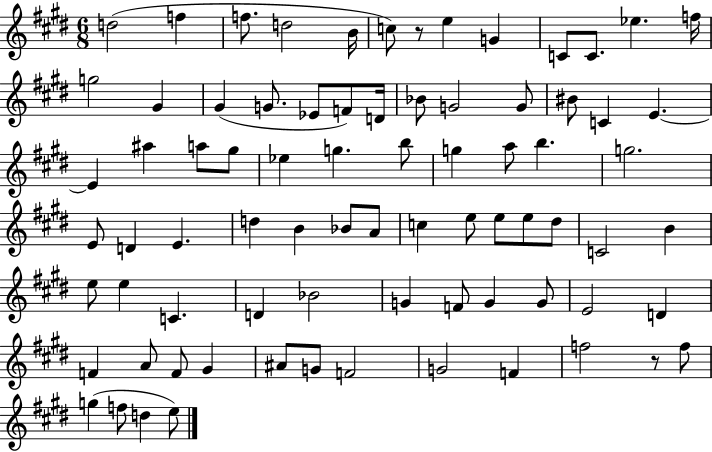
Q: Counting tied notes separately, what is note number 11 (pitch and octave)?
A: Eb5